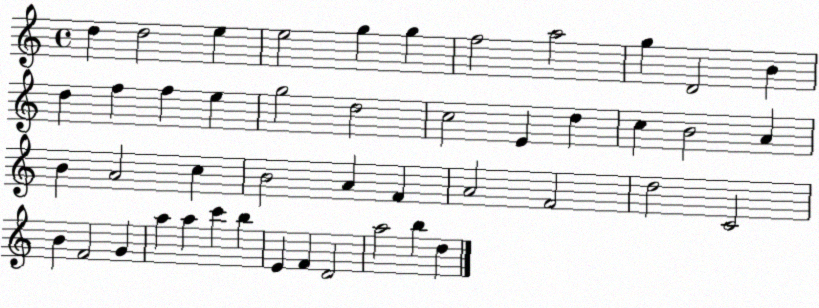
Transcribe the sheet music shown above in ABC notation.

X:1
T:
M:C
L:1/8
K:C
d2 d4 e2 | e4 g2 g2 | f4 a4 | g2 D4 B2 |
d2 f2 f2 e2 | g4 d4 | c4 E2 d2 | c2 B4 A2 |
B2 A4 c2 | B4 A2 F2 | A4 F4 | d4 C4 |
B2 F4 G2 | a2 a2 c'2 b2 | E2 F2 D4 | a4 b2 d2 |]